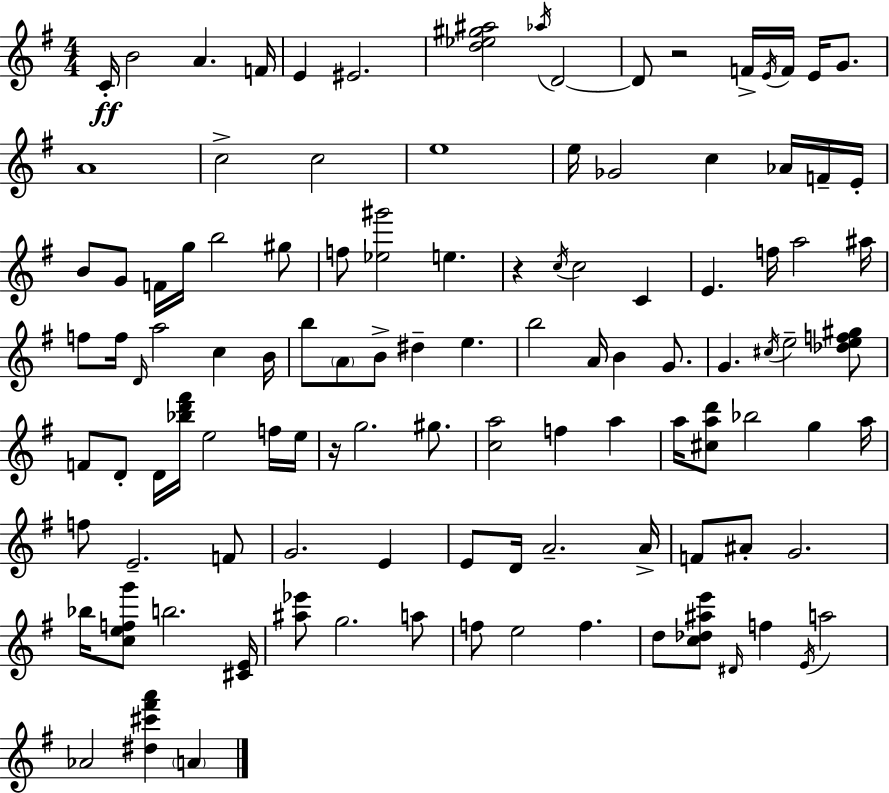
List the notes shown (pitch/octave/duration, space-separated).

C4/s B4/h A4/q. F4/s E4/q E#4/h. [D5,Eb5,G#5,A#5]/h {Ab5/s} D4/h D4/e R/h F4/s {E4/s} F4/s E4/s G4/e. A4/w C5/h C5/h E5/w E5/s Gb4/h C5/q Ab4/s F4/s E4/s B4/e G4/e F4/s G5/s B5/h G#5/e F5/e [Eb5,G#6]/h E5/q. R/q {C5/s} C5/h C4/q E4/q. F5/s A5/h A#5/s F5/e F5/s {D4/s} A5/h C5/q B4/s B5/e A4/e B4/e D#5/q E5/q. B5/h A4/s B4/q G4/e. G4/q. {C#5/s} E5/h [Db5,E5,F5,G#5]/e F4/e D4/e D4/s [Bb5,D6,F#6]/s E5/h F5/s E5/s R/s G5/h. G#5/e. [C5,A5]/h F5/q A5/q A5/s [C#5,A5,D6]/e Bb5/h G5/q A5/s F5/e E4/h. F4/e G4/h. E4/q E4/e D4/s A4/h. A4/s F4/e A#4/e G4/h. Bb5/s [C5,E5,F5,G6]/e B5/h. [C#4,E4]/s [A#5,Eb6]/e G5/h. A5/e F5/e E5/h F5/q. D5/e [C5,Db5,A#5,E6]/e {D#4/s} F5/q {E4/s} A5/h Ab4/h [D#5,C#6,F#6,A6]/q A4/q